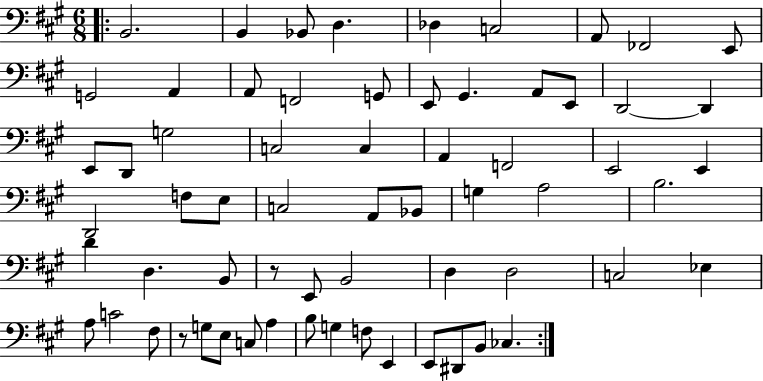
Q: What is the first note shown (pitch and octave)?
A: B2